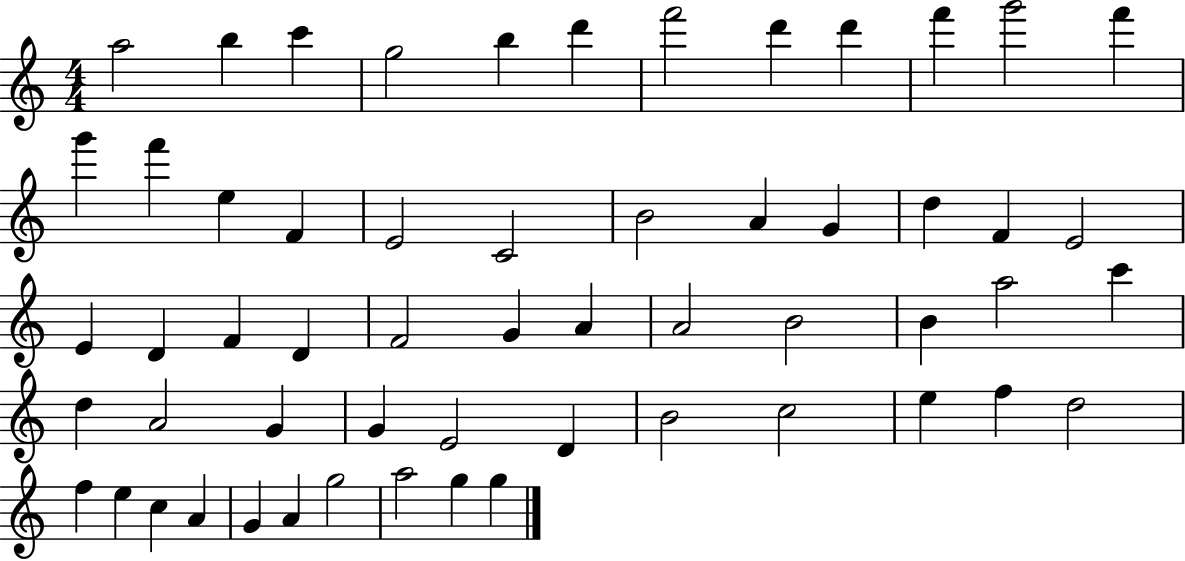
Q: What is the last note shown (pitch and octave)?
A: G5